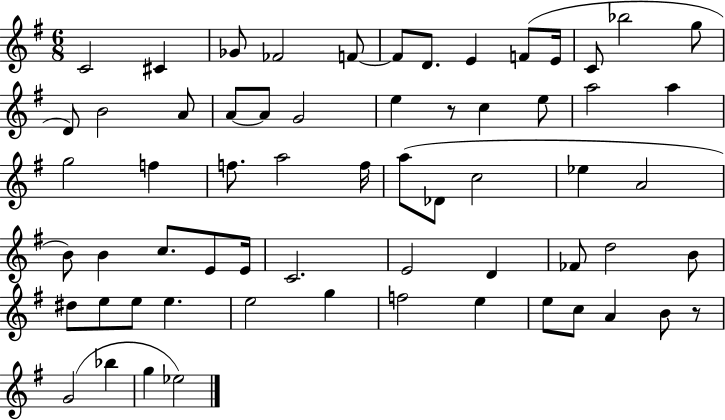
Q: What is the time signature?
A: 6/8